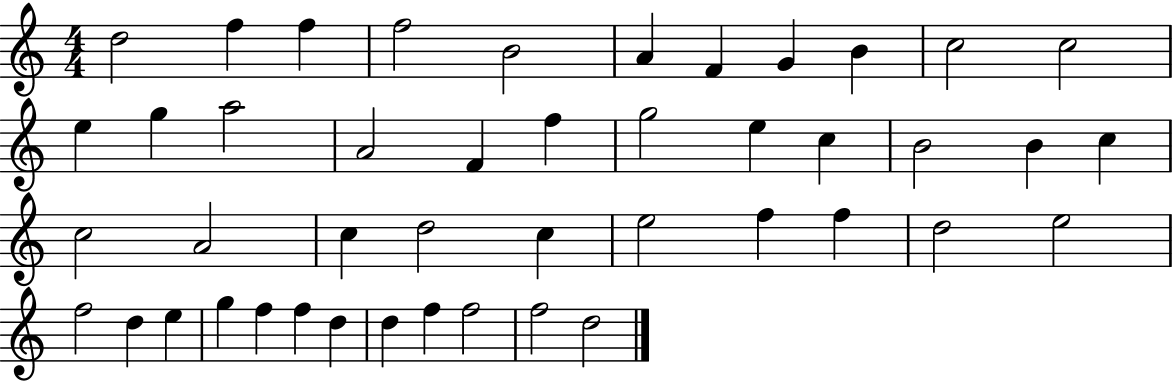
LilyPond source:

{
  \clef treble
  \numericTimeSignature
  \time 4/4
  \key c \major
  d''2 f''4 f''4 | f''2 b'2 | a'4 f'4 g'4 b'4 | c''2 c''2 | \break e''4 g''4 a''2 | a'2 f'4 f''4 | g''2 e''4 c''4 | b'2 b'4 c''4 | \break c''2 a'2 | c''4 d''2 c''4 | e''2 f''4 f''4 | d''2 e''2 | \break f''2 d''4 e''4 | g''4 f''4 f''4 d''4 | d''4 f''4 f''2 | f''2 d''2 | \break \bar "|."
}